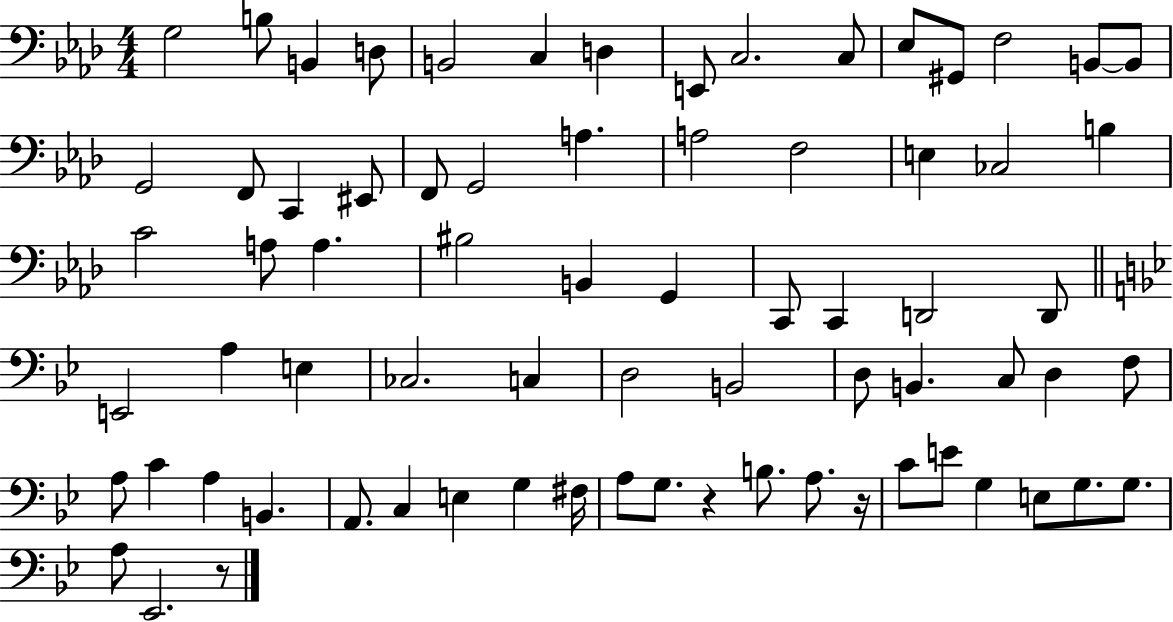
X:1
T:
M:4/4
L:1/8
K:Ab clef=bass
G,4 =B, =B,,2 =D, | =B,,4 C,2 =D,2 | =E,, C,6 C, | E, ^G,, F,4 =B,,- =B,, |
G,,4 F,, C,,2 ^E,, | F,, G,,4 =A,3 | =A,4 F,4 | =E,2 _C,4 =B,2 |
C4 =A, =A,3 | ^B,4 =B,,2 G,,2 | C,, C,,2 =D,,4 =D,, ||
K:Gm clef=bass
=E,,4 A,2 =E,2 | _C,6 =C,2 | D,4 =B,,4 | D, =B,,3 C, D,2 F, |
A, C2 A,2 =B,,3 | A,,3/2 C,2 =E,2 G,2 ^F,/2 | A, G,3/2 z2 =B,3/2 A,3/2 z/2 | C =E G,2 =E, G,3/2 G,3/2 |
A, E,,6 z |]